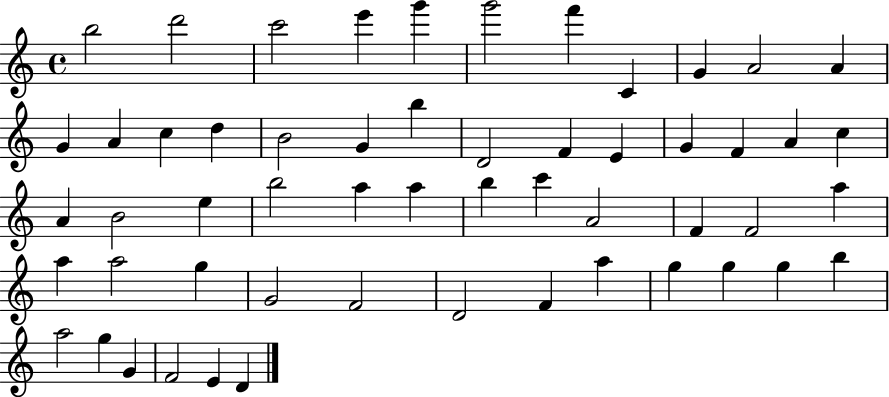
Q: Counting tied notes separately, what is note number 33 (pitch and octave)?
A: C6